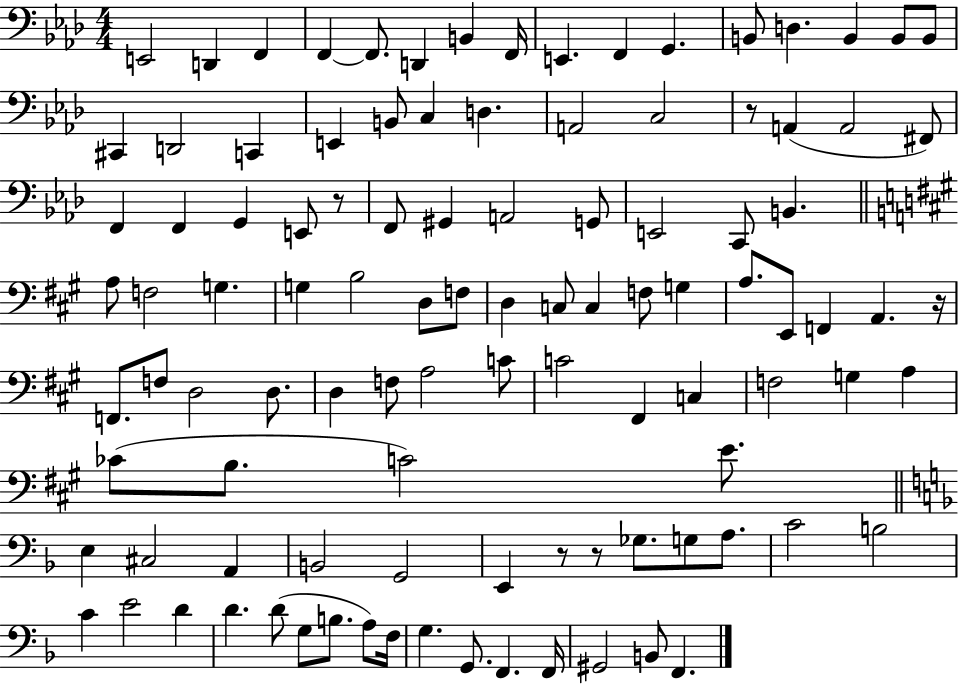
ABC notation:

X:1
T:
M:4/4
L:1/8
K:Ab clef=bass
=E,,4 =D,,2 F,,2 | F,,2- F,,3/2 =D,,2 =B,,2 F,,/2 | =E,,3 F,,2 G,,3 | =B,, =D,3 =B,,2 =B,, =B,, |
^C,,2 =D,,4 =C,,2 | =E,,2 =B,, C,2 =D,3 | =A,,4 C,4 | z (=A,,2 =A,,4 ^F,,) |
F,,2 F,,2 G,,2 =E,, z | F,, ^G,,2 =A,,4 =G,, | =E,,4 C,, =B,,3 ||
K:A clef=bass
A, =F,4 =G,3 | =G,2 B,4 D, =F, | D,2 =C, =C,2 =F, =G,2 | A,3/2 E,, =F,,2 A,,3 z/2 |
=F,,3/2 =F, D,4 D,3/2 | D,2 =F, A,4 =C | =C4 F,,2 =C,2 | =F,4 =G,2 A,2 |
(_C B,3/2 =C4) E3/2 ||
K:F clef=bass
E,2 ^C,4 A,,2 | =B,,4 G,,4 | E,,2 z z _G,3/2 =G, A,3/2 | C4 =B,4 |
C2 E4 D2 | D3 (D G, =B,3/2 A,) F,/2 | G,3 G,,3/2 F,,3 F,,/2 | ^G,,4 =B,, F,,3 |]